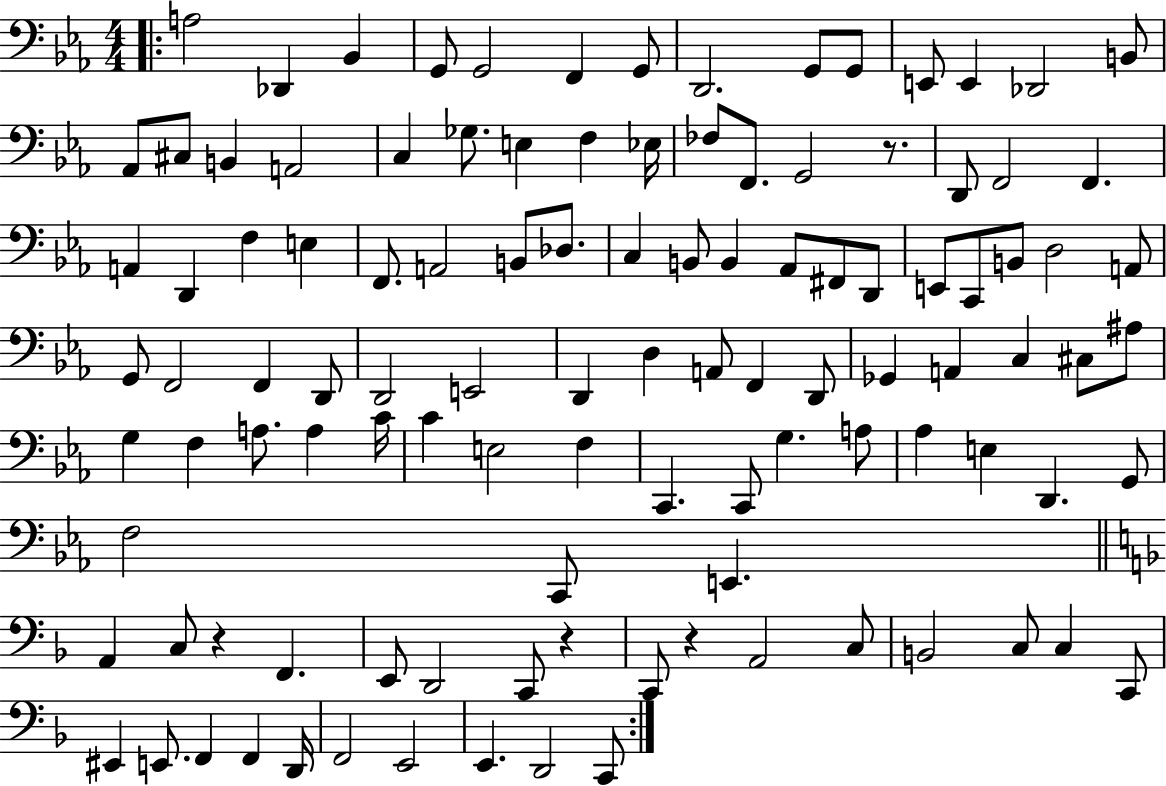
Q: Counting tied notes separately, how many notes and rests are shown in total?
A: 110